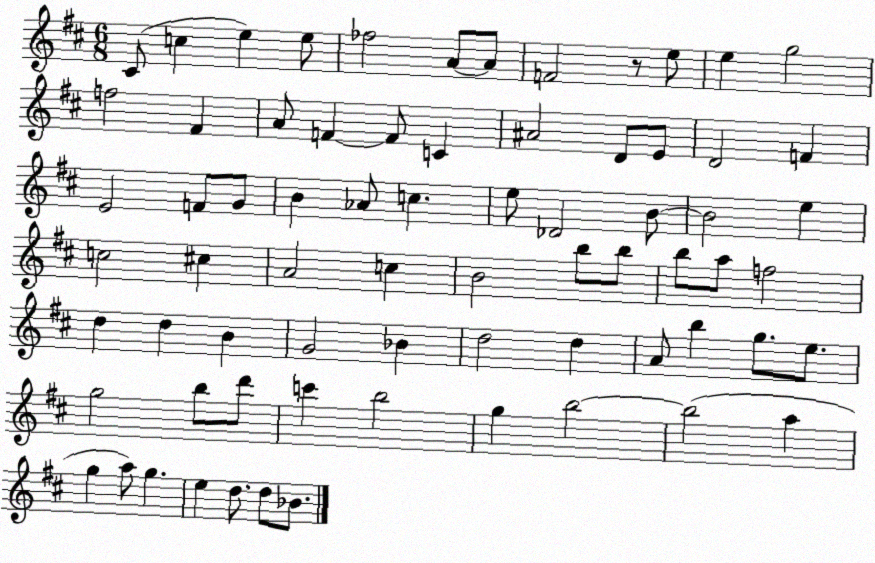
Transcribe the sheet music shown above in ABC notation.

X:1
T:
M:6/8
L:1/8
K:D
(C =c2 e2) e | _f4 A- A | =F4 z e | e2 g4 |
=f4 ^F2 | A =F2- =F =C2 | ^A4 D E | D4 =F2 |
E4 =F G | B2 _A =c3 | e _D4 B- | B4 e2 |
=c4 ^c2 | A4 =c2 | B4 b b | b a =f4 |
d2 d2 B2 | G4 _B2 | d4 d2 | A b2 g3/2 e3/2 |
g4 b d' | =c'2 b4 | g2 b4- | (b4 a2 |
g2 a) g3 | e2 d3/2 d _B3/2 |]